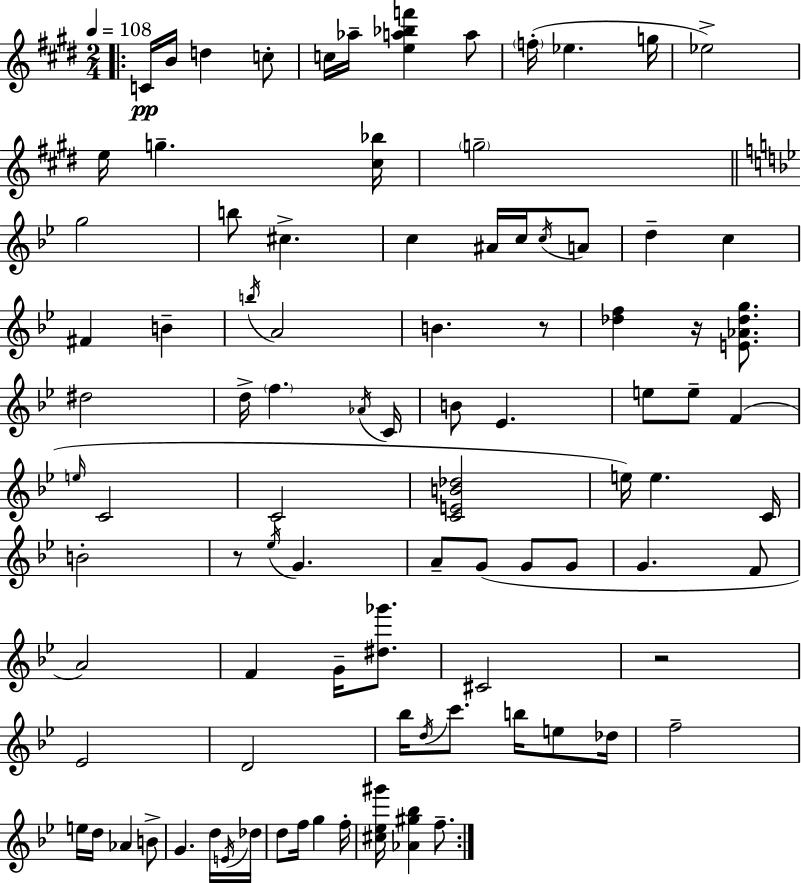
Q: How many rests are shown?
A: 4